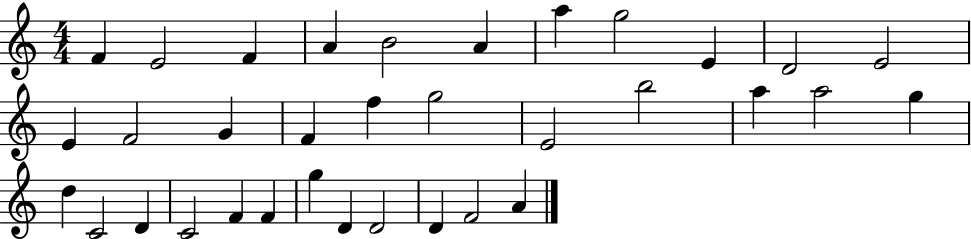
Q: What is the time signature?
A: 4/4